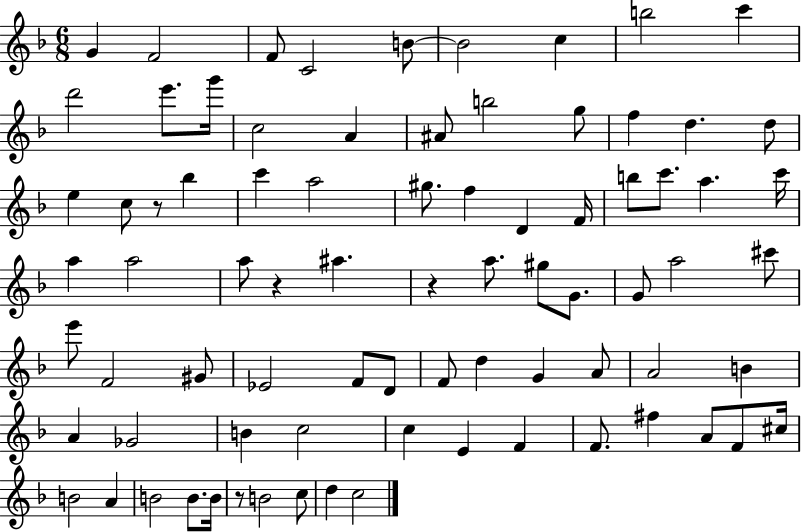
{
  \clef treble
  \numericTimeSignature
  \time 6/8
  \key f \major
  g'4 f'2 | f'8 c'2 b'8~ | b'2 c''4 | b''2 c'''4 | \break d'''2 e'''8. g'''16 | c''2 a'4 | ais'8 b''2 g''8 | f''4 d''4. d''8 | \break e''4 c''8 r8 bes''4 | c'''4 a''2 | gis''8. f''4 d'4 f'16 | b''8 c'''8. a''4. c'''16 | \break a''4 a''2 | a''8 r4 ais''4. | r4 a''8. gis''8 g'8. | g'8 a''2 cis'''8 | \break e'''8 f'2 gis'8 | ees'2 f'8 d'8 | f'8 d''4 g'4 a'8 | a'2 b'4 | \break a'4 ges'2 | b'4 c''2 | c''4 e'4 f'4 | f'8. fis''4 a'8 f'8 cis''16 | \break b'2 a'4 | b'2 b'8. b'16 | r8 b'2 c''8 | d''4 c''2 | \break \bar "|."
}